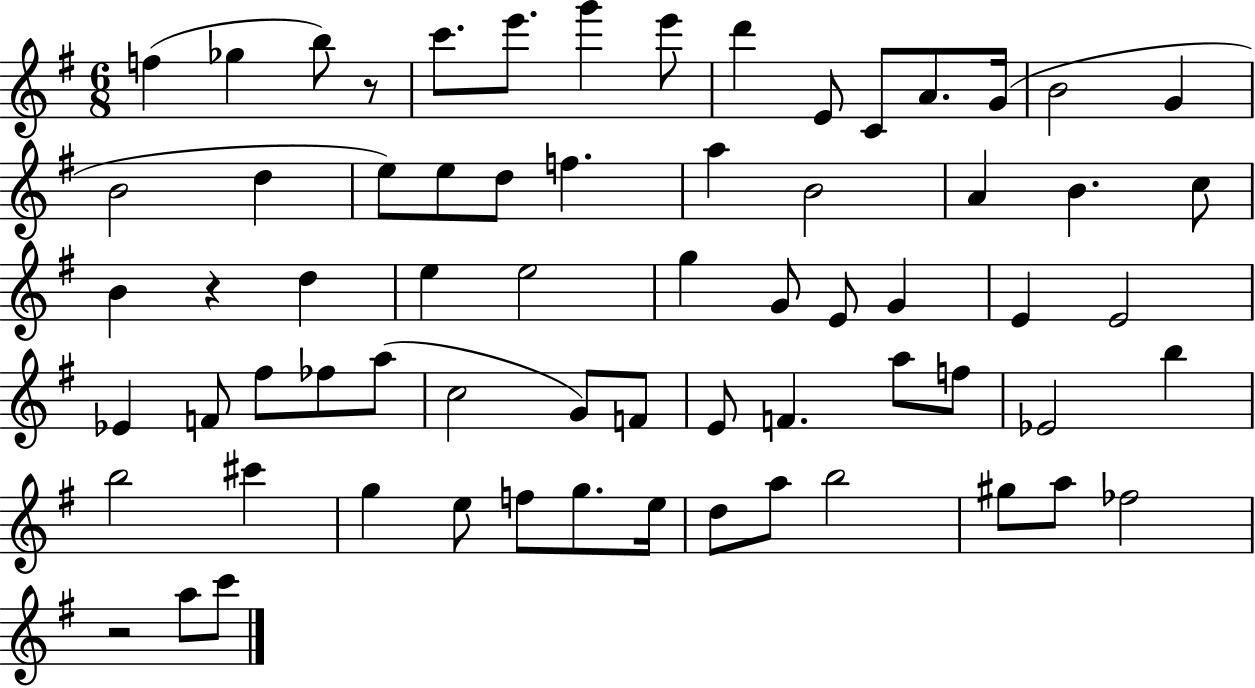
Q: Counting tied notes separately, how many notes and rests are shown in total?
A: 67